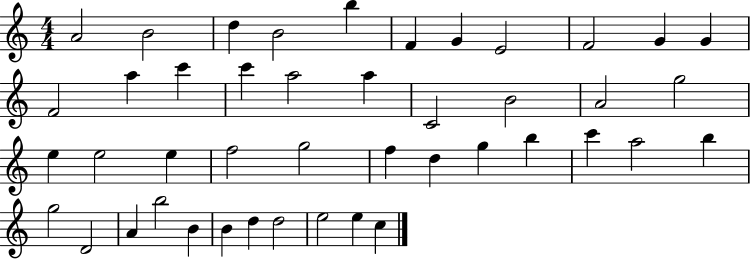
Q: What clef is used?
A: treble